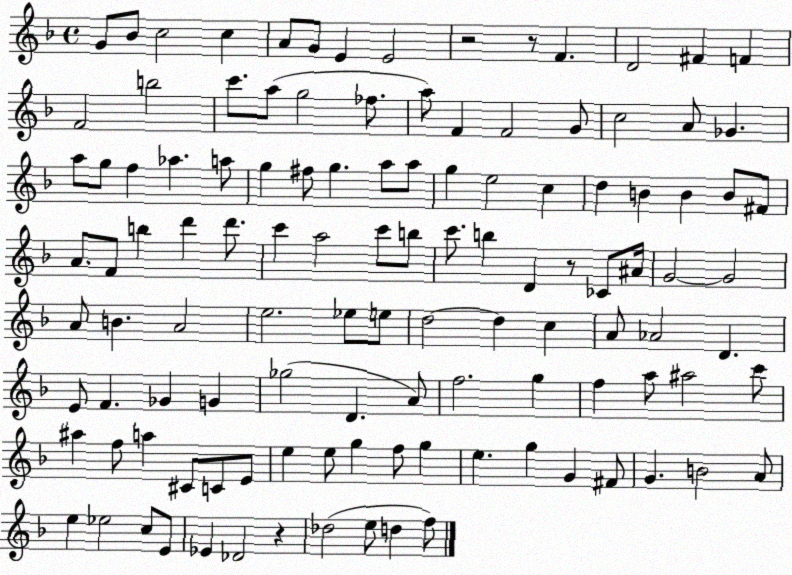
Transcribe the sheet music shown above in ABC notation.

X:1
T:
M:C
L:1/8
K:F
G B c4 c2 | A G E2 E4 | z4 z F3 | D4 ^F2 =F2 |
F4 =b4 | c'3/2 (a g4 _f3/2 | a) F2 F4 G | c4 A _G3 |
a g f2 _a3 =a | g2 ^f g3 a a | g2 e4 c2 | d2 =B2 =B2 =B ^F |
A3/2 F =b2 d'2 d'3/2 | c'2 a4 c' =b | c'3/2 =b2 D2 z _C ^A/2 | G4- G4 |
A =B3 A4 | e6 _e =e | d4- d2 c2 | A _A4 D3 |
E F3 _G2 =G2 | (_g4 D3 A) | f6 g2 | f2 a ^a4 c' |
^a2 f =a2 ^C =C E | e2 e g2 f g2 | e3 g2 G2 ^F | G3 =B4 A |
e2 _e4 c =E | _E2 _D4 z2 | (_d4 e =d2 f) |]